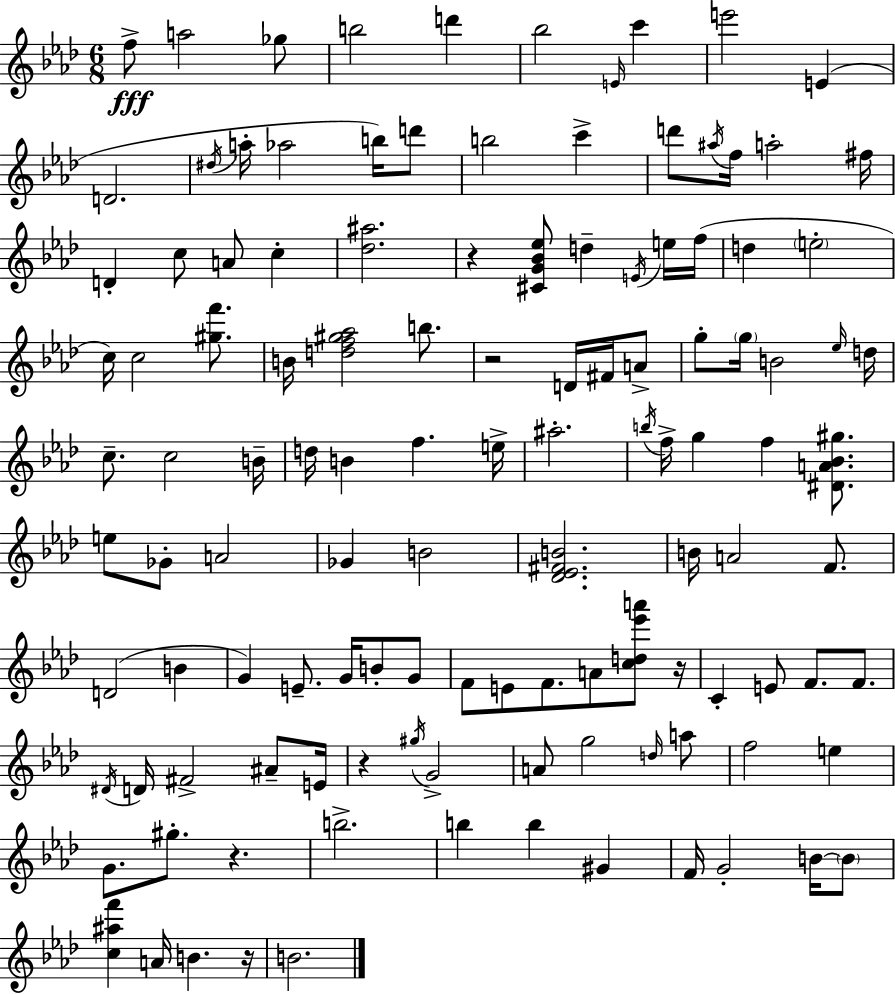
F5/e A5/h Gb5/e B5/h D6/q Bb5/h {E4/s} C6/q E6/h E4/q D4/h. {D#5/s} A5/s Ab5/h B5/s D6/e B5/h C6/q D6/e {A#5/s} F5/s A5/h F#5/s D4/q C5/e A4/e C5/q [Db5,A#5]/h. R/q [C#4,G4,Bb4,Eb5]/e D5/q {E4/s} E5/s F5/s D5/q E5/h C5/s C5/h [G#5,F6]/e. B4/s [D5,F5,G#5,Ab5]/h B5/e. R/h D4/s F#4/s A4/e G5/e G5/s B4/h {Eb5/s} D5/s C5/e. C5/h B4/s D5/s B4/q F5/q. E5/s A#5/h. {B5/s} F5/s G5/q F5/q [D#4,A4,Bb4,G#5]/e. E5/e Gb4/e A4/h Gb4/q B4/h [Db4,Eb4,F#4,B4]/h. B4/s A4/h F4/e. D4/h B4/q G4/q E4/e. G4/s B4/e G4/e F4/e E4/e F4/e. A4/e [C5,D5,Eb6,A6]/e R/s C4/q E4/e F4/e. F4/e. {D#4/s} D4/s F#4/h A#4/e E4/s R/q {G#5/s} G4/h A4/e G5/h {D5/s} A5/e F5/h E5/q G4/e. G#5/e. R/q. B5/h. B5/q B5/q G#4/q F4/s G4/h B4/s B4/e [C5,A#5,F6]/q A4/s B4/q. R/s B4/h.